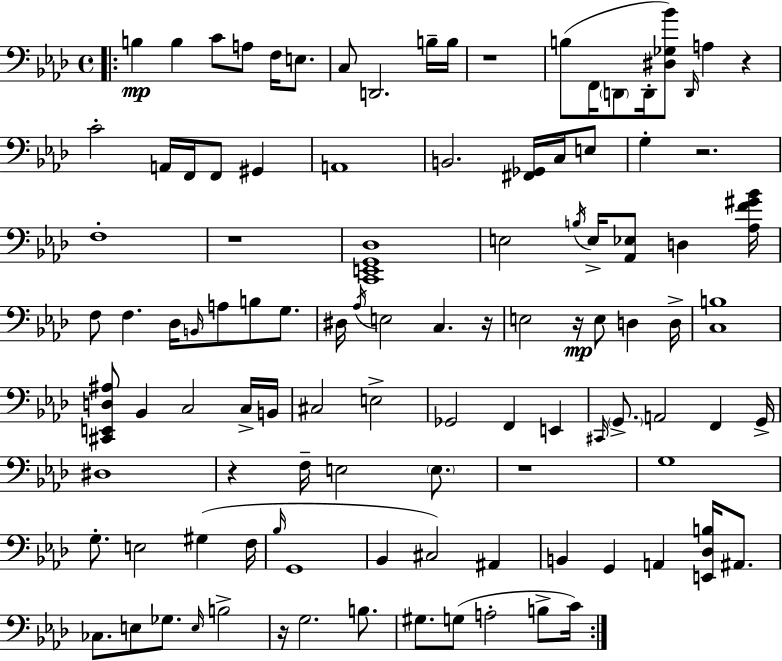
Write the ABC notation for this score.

X:1
T:
M:C
L:1/8
K:Ab clef=bass
|: !mp!=B,2 =B,2 C =A, F,/2 =E,3/2 | C, =D,,6 !tenuto!=B,/2 =B,/2 | z8 | (=B, F,,/2 =D,, .=D,,/2 [^D,_G,_B]) {=D,,/2} =A,2 z2 |
.C4 =A,,/2 F,,/2 F,, ^G,,2 | =A,,8 | =B,,6 [^F,,_G,,]/2 C,/2 =E, | .G,2 z6 |
.F,8 | z8 | [C,,=E,,G,,D,]8 | =E,4 {/=B,/2} !accent!=E,/2 [A,,_E,] =D,2 [A,F^G_B]/2 |
F, F,3 D,/2 {=B,,/2} =A, =B, G,3/2 | ^D,/2 {/A,/2} =E,4 C,3 z/2 | =E,4 !mp!z/2 =E, =D,2 !accent!=D,/2 | [C,=B,]8 |
[^C,,=E,,=D,^A,] B,,2 =C,4 !accent!=C,/2 =B,,/2 | ^C,4 !accent!=E,4 | _G,,4 F,,2 =E,,2 | {^C,,/2} !accent!G,,3/2 =A,,4 F,,2 !accent!G,,/2 |
^D,8 | z2 !tenuto!F,/2 =E,4 =E,3/2 | z8 | G,8 |
.G,3/2 =E,4 (^G,2 F,/2 | {B,/2} G,,8 | B,,2 ^C,4) ^A,,2 | =B,,2 G,,2 =A,,2 [=E,,D,=B,]/2 ^A,,3/2 |
_C,3/2 =E, _G,3/2 {=E,/2} !accent!=B,4 | z/2 G,6 =B,3/2 | ^G,3/2 (=G, .=A,4 !accent!=B, C/2) :|